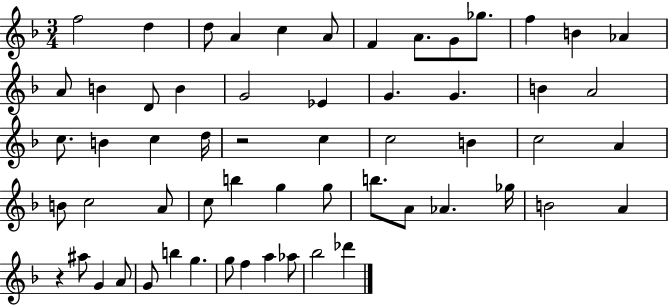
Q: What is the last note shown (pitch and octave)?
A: Db6